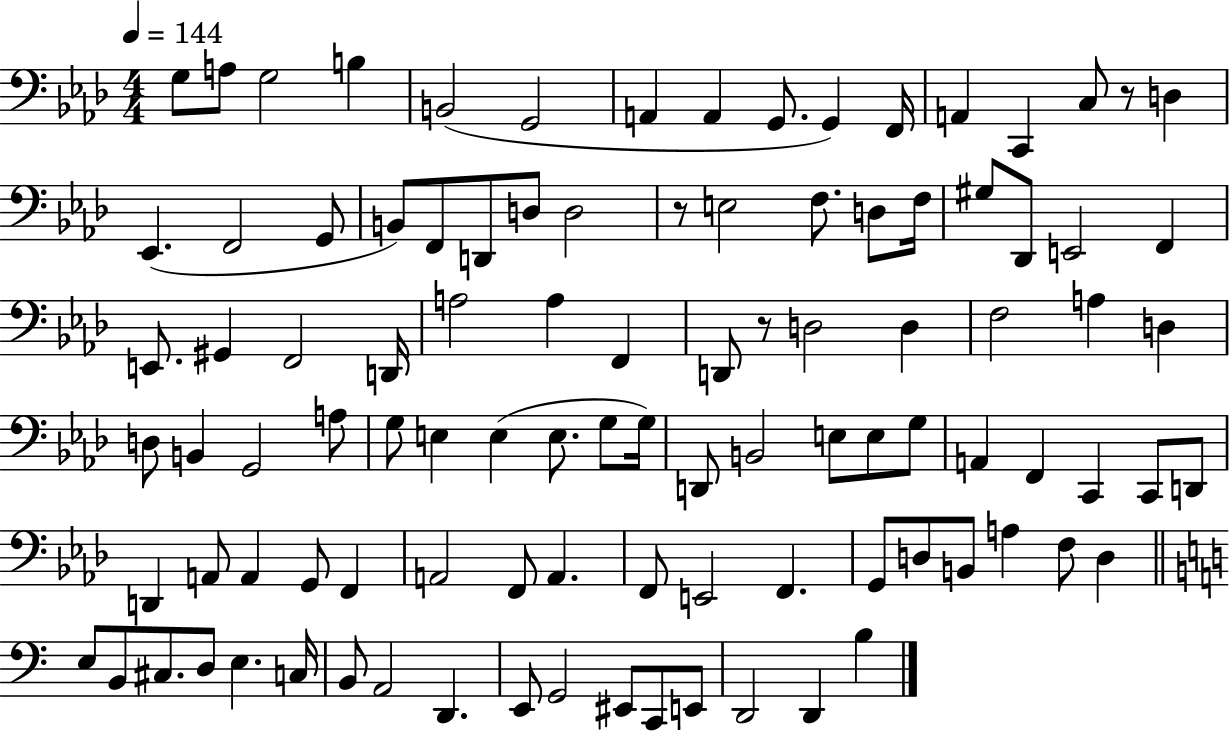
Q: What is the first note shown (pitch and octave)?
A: G3